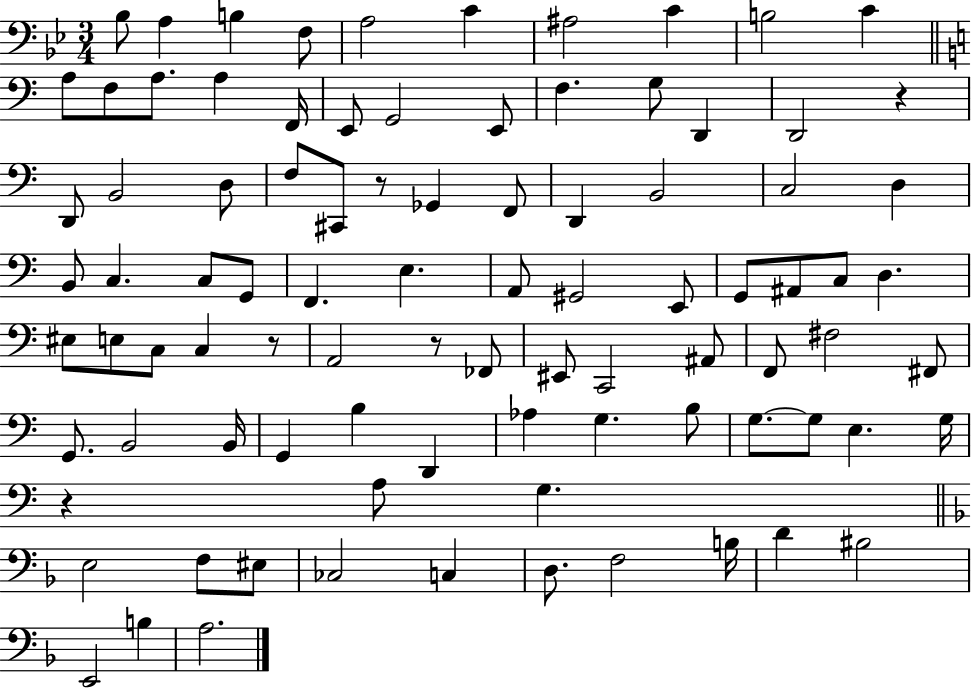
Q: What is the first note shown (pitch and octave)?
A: Bb3